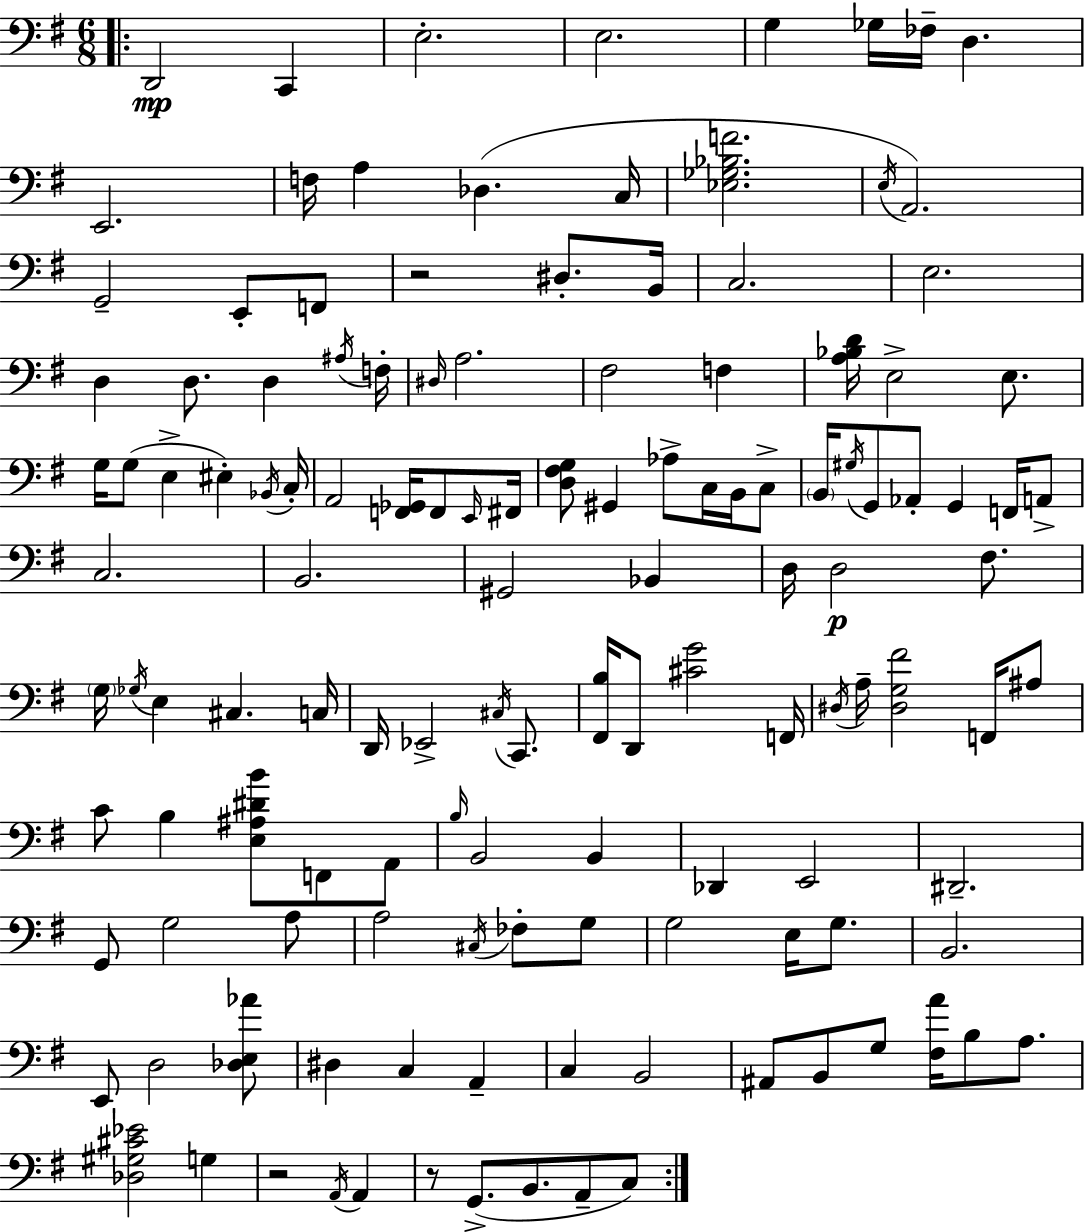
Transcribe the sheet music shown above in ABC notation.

X:1
T:
M:6/8
L:1/8
K:G clef=bass
|: !mp!D,,4 C,,2 | .E,6 | E,6 | G,2 _G,/2 !tenuto!_F,/2 D,3 |
E,,6 | =F,/2 A,2 (_D,3 C,/2 | [_E,_G,_B,=F]6 | {/E,/2} A,,6) |
!tenuto!G,,4 .E,, =F,, | z4 .^D,3/2 B,,/2 | C,6 | E,6 |
D,2 D,3/2 D,2 {/^A,/2} .=F,/2 | {^D,/2} A,6 | F,4 =F,2 | [A,_B,D]/2 !accent!E,4 E,3/2 |
G,/2 (G, !accent!E,2 .^E,2) {/_B,,/2} .C,/2 | A,,4 [=F,,_G,,]/2 =F,, {E,,/2} ^F,,/2 | [D,F,G,] ^G,,2 !accent!_A, C,/2 B,,/2 !accent!C, | B,,/2 {/^G,/2} =G,, ._A,, =G,,2 =F,,/2 !accent!=A,, |
C,6 | B,,6 | ^G,,4 _B,,2 | D,/2 !p!D,4 F,3/2 |
G,/2 {/_G,/2} E,2 ^C,3 =C,/2 | D,,/2 !accent!_E,,4 {/^C,/2} =C,,3/2 | [F,,B,]/2 D,, [^CG]4 =F,,/2 | {/^D,/2} !tenuto!A,/2 [^D,G,F]4 =F,,/2 ^A, |
C B,2 [E,^A,^DB] =F,, =A,, | {B,/2} B,,4 B,,2 | _D,,2 E,,4 | !tenuto!^D,,6 |
G,, G,4 A, | A,4 {/^C,/2} ._F, G, | G,4 E,/2 G,3/2 | B,,6 |
E,, D,4 [_D,E,_A] | ^D,2 C,2 !tenuto!A,,2 | C,2 B,,4 | ^A,, B,, G, [F,=A]/2 B, =A,3/2 |
[_D,^G,^C_E]4 =G,2 | z4 {/A,,/2} A,,2 | z (!accent!G,,3/2 B,,3/2 !tenuto!A,, C,) :|